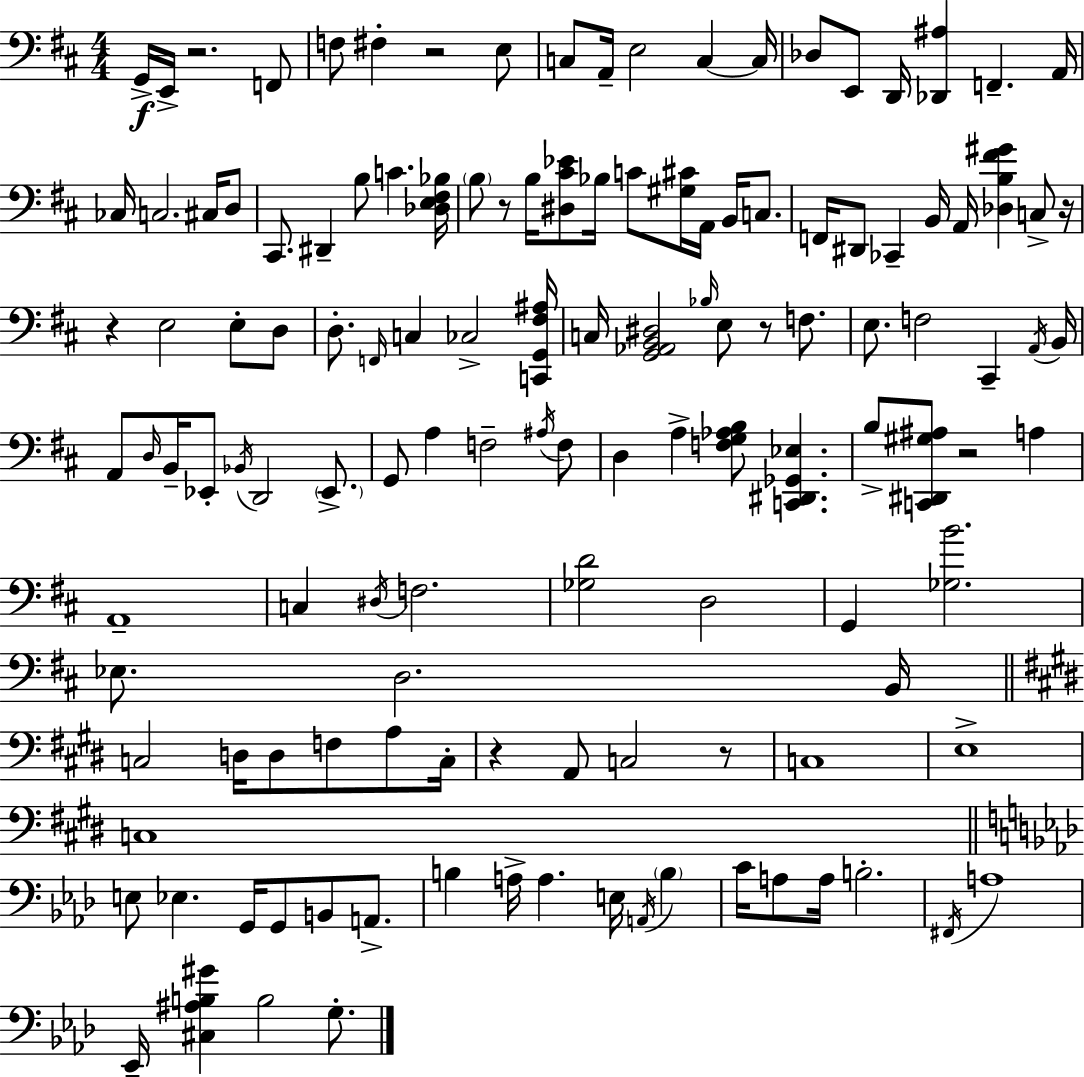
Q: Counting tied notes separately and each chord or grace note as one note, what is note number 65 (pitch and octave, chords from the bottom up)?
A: Bb2